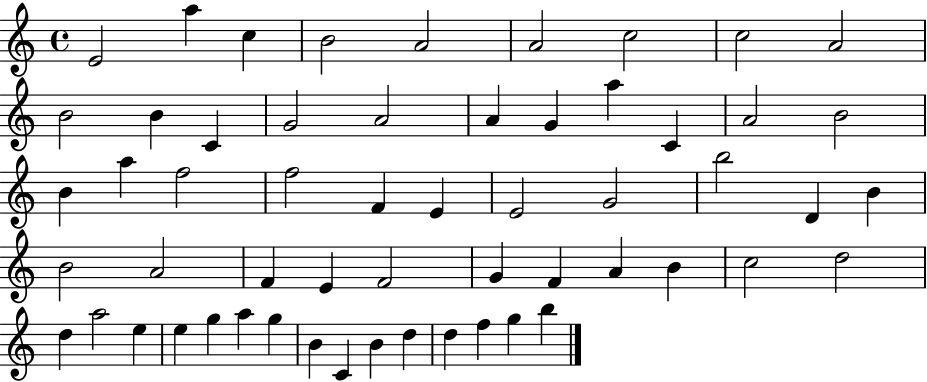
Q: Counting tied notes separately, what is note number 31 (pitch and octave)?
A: B4